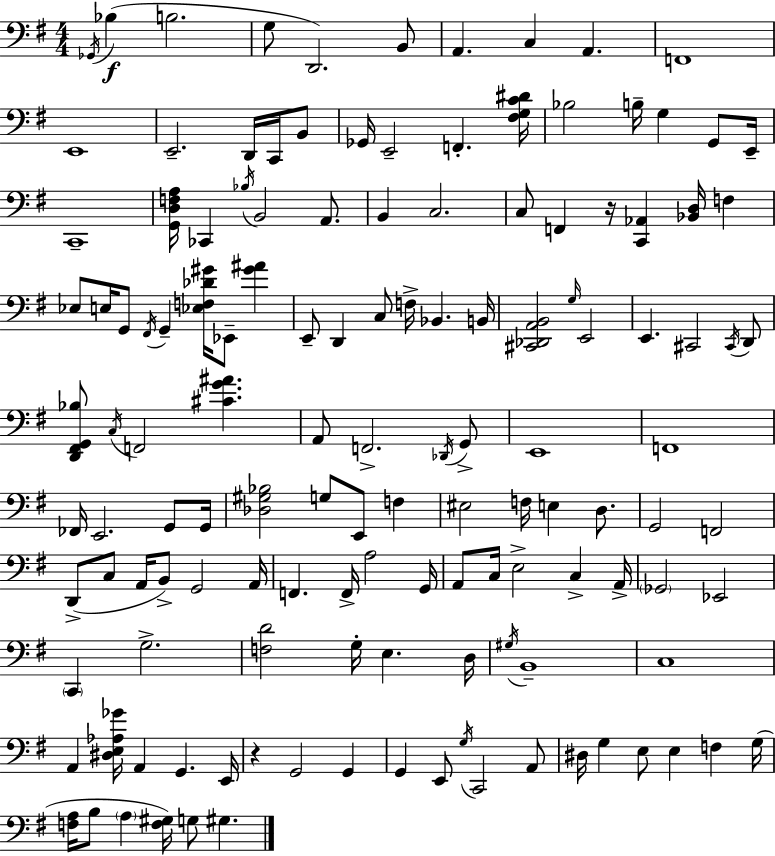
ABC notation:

X:1
T:
M:4/4
L:1/8
K:G clef=bass
{/_G,,/2} (!f!_B,2 =B,6 | G, D,,6) B,, | A,,3 C,2 A,,3 | =F,,8 |
E,,8 | !tenuto!E,,6 D,,/2 C,,/2 B,, | _G,,/2 !tenuto!E,,4 .=F,,3 [^F,=G,C^D]/2 | _B,4 !tenuto!=B,/2 G,2 G,, !tenuto!E,,/2 |
!tenuto!C,,8 | [G,,D,=F,A,]/2 _C,,2 {/_B,/2} =B,,4 A,,3/2 | B,,2 C,6 | C, =F,,2 z/2 [C,,_A,,]2 [_B,,D,]/2 =F,2 |
_E, =E,/2 G,, {/F,,/2} !tenuto!G,,2 [_E,=F,_D^G]/2 !tenuto!_E,, [^G^A]2 | !tenuto!E,, D,,2 C, !accent!=F,/2 _B,,3 =B,,/2 | [^C,,_D,,A,,B,,]4 {G,/2} E,,4 | E,,3 ^C,,4 {/^C,,/2} D,, |
[D,,F,,G,,_B,] {/C,/2} =F,,4 [^CG^A]3 | A,, !accent!=F,,6 {/_D,,/2} !accent!G,, | E,,8 | =F,,8 |
_F,,/2 E,,6 G,, G,,/2 | [_D,^G,_B,]4 =G, E,, =F,2 | ^E,4 =F,/2 =E,2 D,3/2 | G,,4 =F,,4 |
(!accent!D,, C, A,,/2 !accent!B,,) G,,4 A,,/2 | =F,,3 !accent!=F,,/2 A,4 G,,/2 | A,, C,/2 !accent!E,4 !accent!C,2 !accent!A,,/2 | _G,,4 _E,,4 |
C,,2 !accent!G,6 | [=F,D]4 .G,/2 E,3 D,/2 | {/^G,/2} !tenuto!B,,8 | C,8 |
A,,2 [^D,E,_A,_G]/2 =A,,2 =G,,3 E,,/2 | z2 G,,4 G,,2 | G,,2 E,, {/G,/2} C,,4 A,, | ^D,/2 G,2 E, E,2 =F,2 (G,/2 |
[=F,A,]/2 B, A,2 [=F,^G,]/2) =G, ^G,3 |]